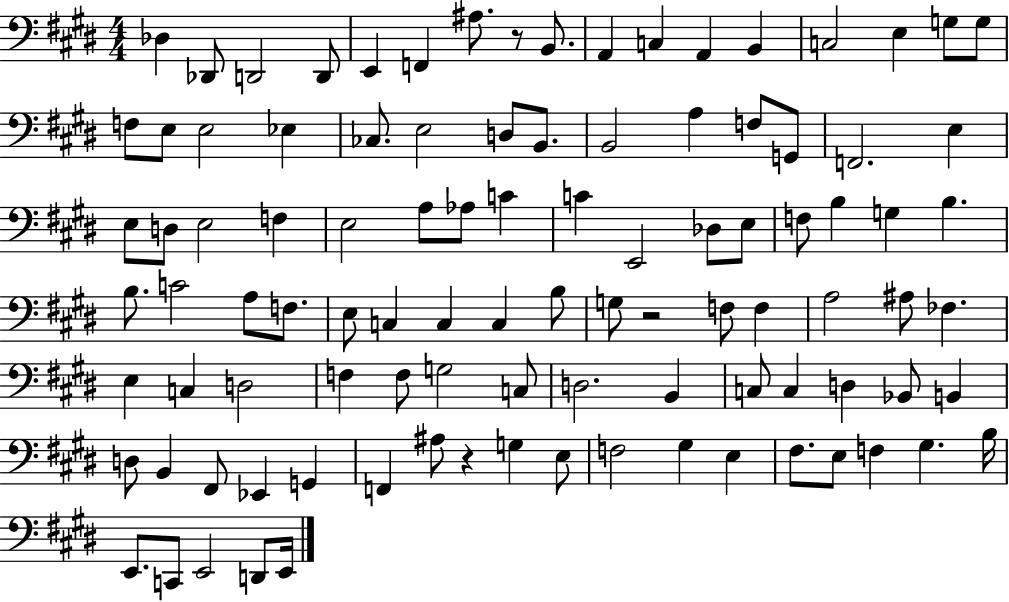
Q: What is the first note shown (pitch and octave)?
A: Db3